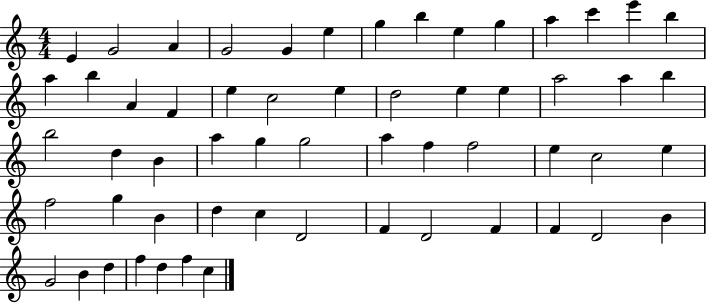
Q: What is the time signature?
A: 4/4